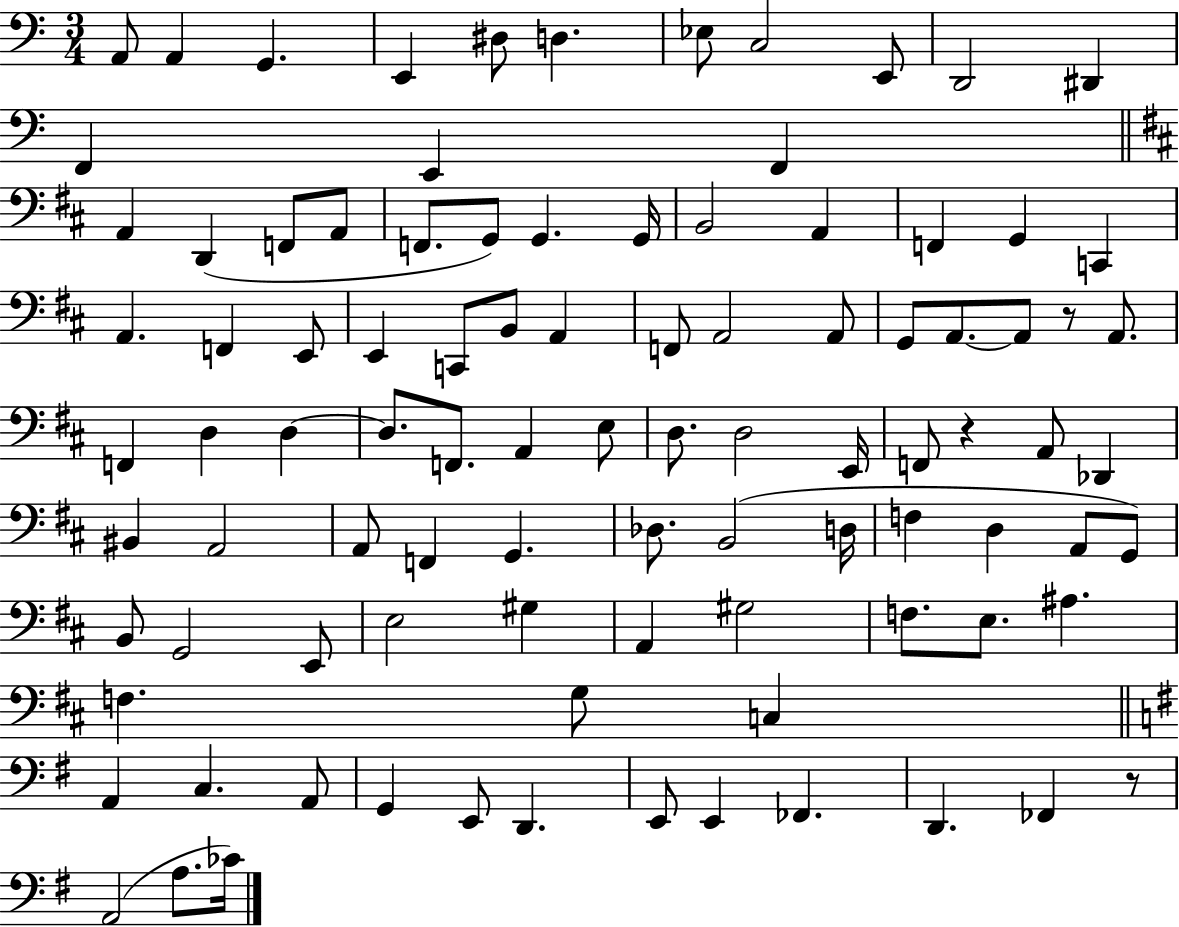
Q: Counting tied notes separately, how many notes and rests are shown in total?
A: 96